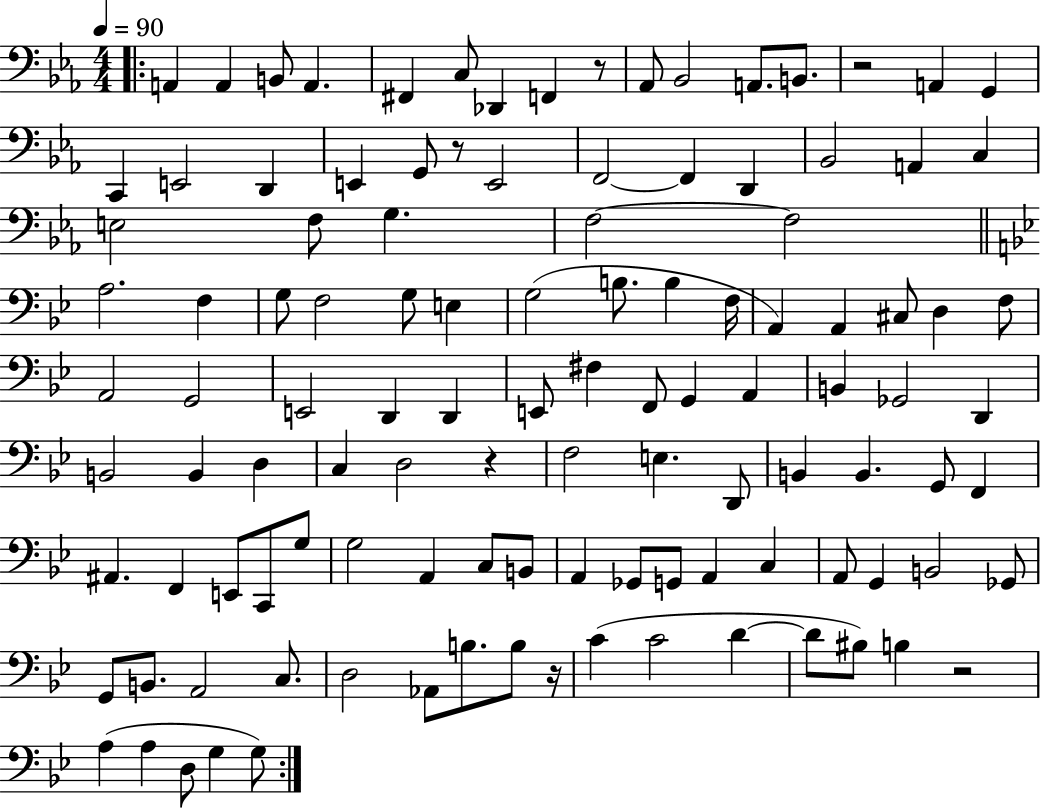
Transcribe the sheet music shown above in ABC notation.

X:1
T:
M:4/4
L:1/8
Q:1/4=90
K:Eb clef=bass
|: =A,,2 =A,,2 =B,, =A,,3 | ^F,,2 C, _D,,2 =F,,2 z | A,, B,,4 =A,,3/2 =B,,3/2 | z4 =A,,2 G,,2 |
C,,2 =E,,4 D,,2 | =E,,2 G,, z =E,,4 | F,,4- F,,2 D,,2 | B,,4 =A,,2 C,2 |
=E,4 F, G,3 | F,4- F,4 ||
K:Gm clef=bass
A,6 F,2 | G, F,4 G, =E,2 | (G,4 =B,3/2 =B,2 F,/2 | A,,2) A,,2 ^C, D,2 F, |
A,,4 G,,4 | =E,,4 D,,2 D,,2 | =E,, ^F,2 =F,, G,,2 A,,2 | =B,,2 _G,,4 D,,2 |
=B,,4 =B,,2 D,2 | C,2 D,4 z2 | F,4 =E,3 D,, | =B,,2 =B,,3 G,, F,,2 |
^A,,3 F,,2 =E,, C,, G, | G,4 A,,2 C, =B,, | A,,2 _G,, =G,, A,,2 C,2 | A,, G,,2 =B,,4 _G,, |
G,, =B,,3/2 A,,4 C,3/2 | D,4 _A,, =B,3/2 =B, z/2 | (C2 C4 D2- | D ^B,) =B,2 z4 |
(A,2 A,2 D, G,2 G,) :|